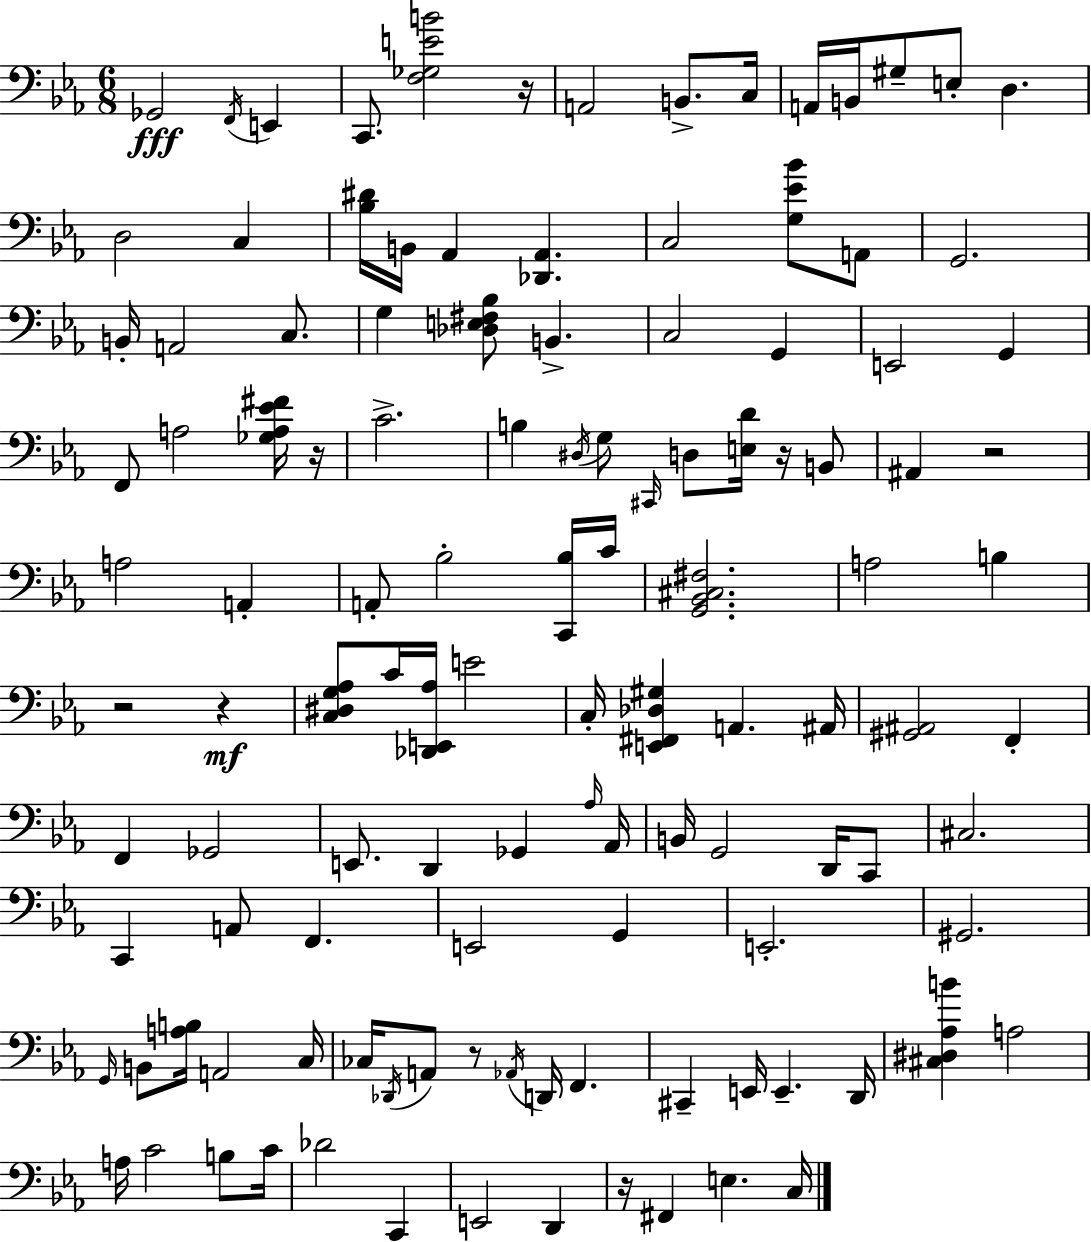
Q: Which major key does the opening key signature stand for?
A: Eb major